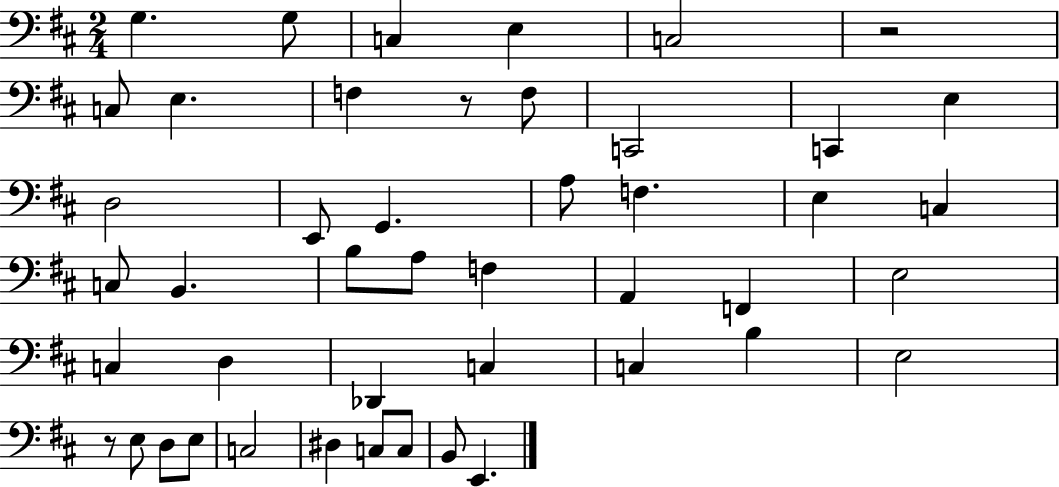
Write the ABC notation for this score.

X:1
T:
M:2/4
L:1/8
K:D clef=bass
G,3 G, | =C,2 E,2 | =C,4 | z4 |
=C, E,3 | =F,2 z =F, | =C,,4 | =C,,2 E,2 |
D,4 | E,, G,,3 | A, =F,3 | E,2 =C,2 |
=C, B,,3 | B, A, =F,2 | A,,2 =F,,2 | E,4 |
=C,2 D,2 | _D,,2 =C,2 | =C,2 B,2 | E,4 |
z E, D, E, | =C,4 | ^D,2 =C, =C, | B,, E,,3 |]